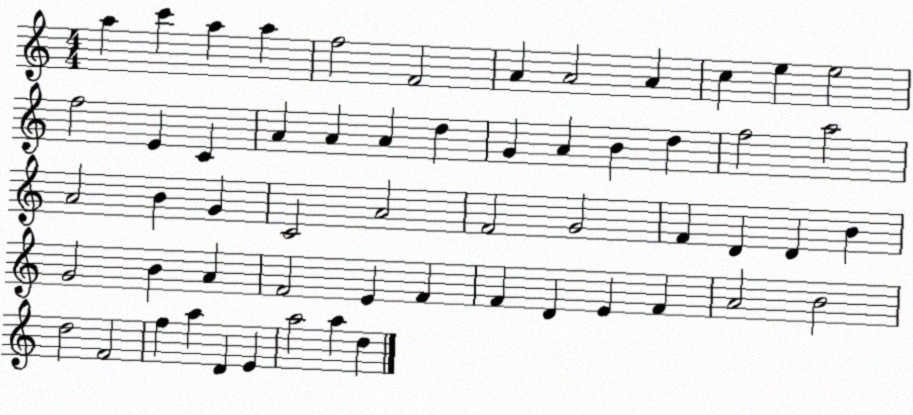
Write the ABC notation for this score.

X:1
T:
M:4/4
L:1/8
K:C
a2 c'2 a2 a2 | f4 F4 | A2 A4 A2 | c2 e2 e4 |
f4 E2 C2 | A2 A2 A2 d2 | G2 A2 B2 d2 | f4 a4 |
A4 B2 G2 | C4 A4 | F4 G4 | F2 D2 D2 B2 |
G4 B2 A2 | F4 E2 F2 | F2 D2 E2 F2 | A4 B4 |
d4 F4 | f2 a2 D2 E2 | a4 a2 d2 |]